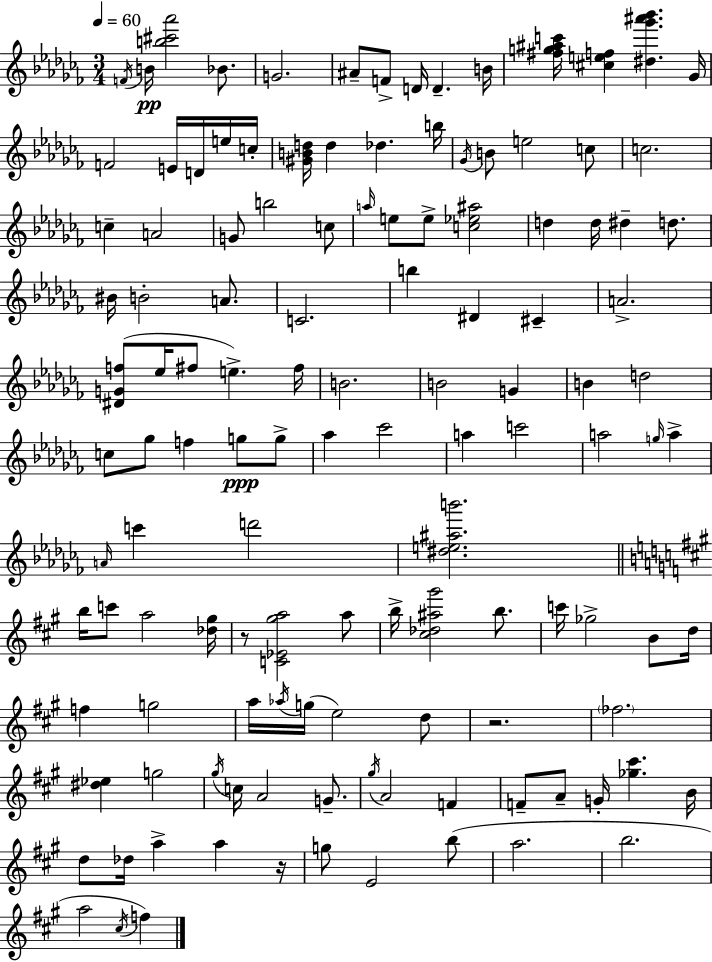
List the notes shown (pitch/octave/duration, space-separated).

{F4/s} B4/s [B5,C#6,Ab6]/h Bb4/e. G4/h. A#4/e F4/e D4/s D4/q. B4/s [F#5,G5,A#5,C6]/s [C#5,E5,F5]/q [D#5,Gb6,A#6,Bb6]/q. Gb4/s F4/h E4/s D4/s E5/s C5/s [G#4,B4,D5]/s D5/q Db5/q. B5/s {Gb4/s} B4/e E5/h C5/e C5/h. C5/q A4/h G4/e B5/h C5/e {A5/s} E5/e E5/e [C5,Eb5,A#5]/h D5/q D5/s D#5/q D5/e. B#4/s B4/h A4/e. C4/h. B5/q D#4/q C#4/q A4/h. [D#4,G4,F5]/e Eb5/s F#5/e E5/q. F#5/s B4/h. B4/h G4/q B4/q D5/h C5/e Gb5/e F5/q G5/e G5/e Ab5/q Cb6/h A5/q C6/h A5/h {G5/s} A5/q {A4/s} C6/q D6/h [D#5,E5,A#5,B6]/h. B5/s C6/e A5/h [Db5,G#5]/s R/e [C4,Eb4,G#5,A5]/h A5/e B5/s [C#5,Db5,A#5,G#6]/h B5/e. C6/s Gb5/h B4/e D5/s F5/q G5/h A5/s {Ab5/s} G5/s E5/h D5/e R/h. Fb5/h. [D#5,Eb5]/q G5/h {G#5/s} C5/s A4/h G4/e. {G#5/s} A4/h F4/q F4/e A4/e G4/s [Gb5,C#6]/q. B4/s D5/e Db5/s A5/q A5/q R/s G5/e E4/h B5/e A5/h. B5/h. A5/h {C#5/s} F5/q